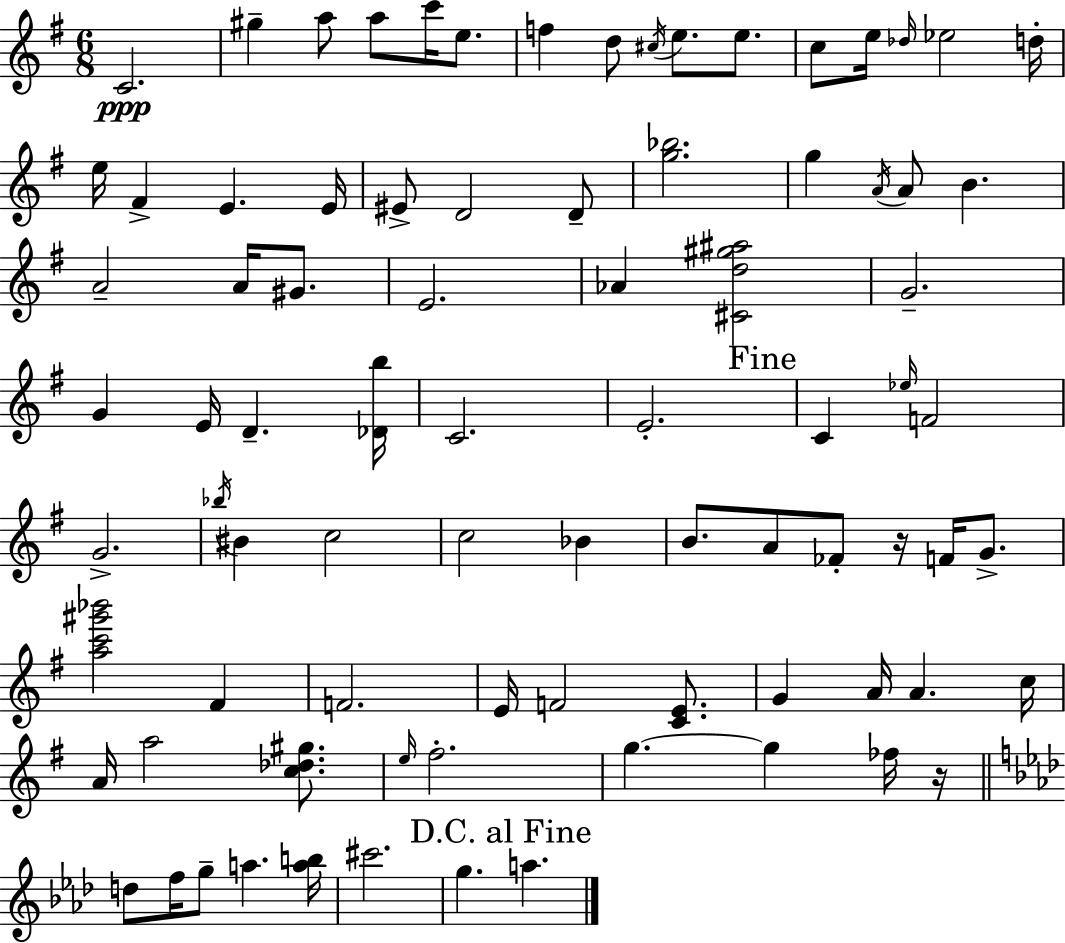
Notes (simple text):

C4/h. G#5/q A5/e A5/e C6/s E5/e. F5/q D5/e {C#5/s} E5/e. E5/e. C5/e E5/s {Db5/s} Eb5/h D5/s E5/s F#4/q E4/q. E4/s E#4/e D4/h D4/e [G5,Bb5]/h. G5/q {A4/s} A4/e B4/q. A4/h A4/s G#4/e. E4/h. Ab4/q [C#4,D5,G#5,A#5]/h G4/h. G4/q E4/s D4/q. [Db4,B5]/s C4/h. E4/h. C4/q {Eb5/s} F4/h G4/h. {Bb5/s} B#4/q C5/h C5/h Bb4/q B4/e. A4/e Fb4/e R/s F4/s G4/e. [A5,C6,G#6,Bb6]/h F#4/q F4/h. E4/s F4/h [C4,E4]/e. G4/q A4/s A4/q. C5/s A4/s A5/h [C5,Db5,G#5]/e. {E5/s} F#5/h. G5/q. G5/q Fb5/s R/s D5/e F5/s G5/e A5/q. [A5,B5]/s C#6/h. G5/q. A5/q.